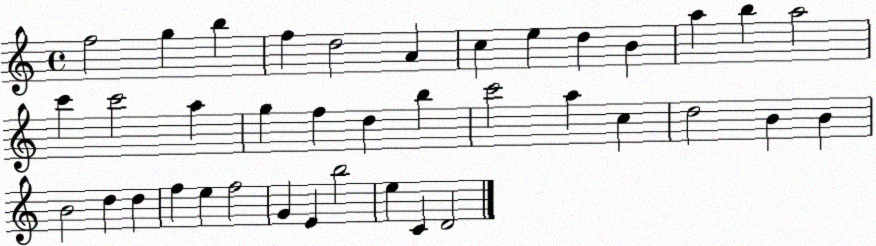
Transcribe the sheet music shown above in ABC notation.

X:1
T:
M:C
L:1/8
K:C
f4 g2 b2 | f2 d4 A2 | c2 e2 d2 B2 | a2 b2 a4 |
c'2 c'4 a2 | g2 f2 d2 b2 | c'4 a2 c2 | d4 B2 B2 |
B4 d2 d2 | f2 e2 f4 | G2 E2 b4 | e2 C2 D4 |]